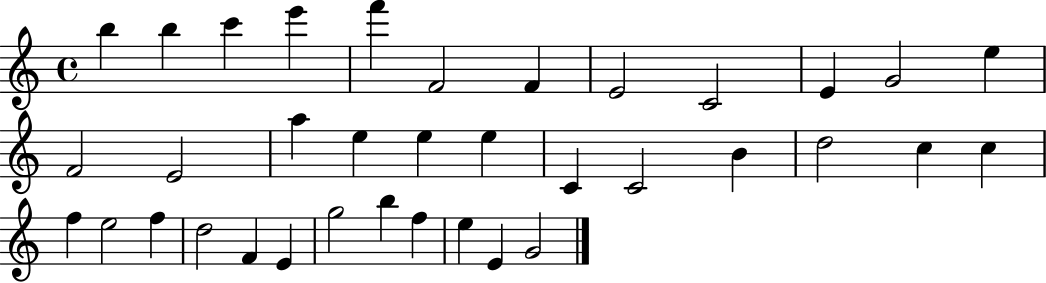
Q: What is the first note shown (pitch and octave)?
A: B5